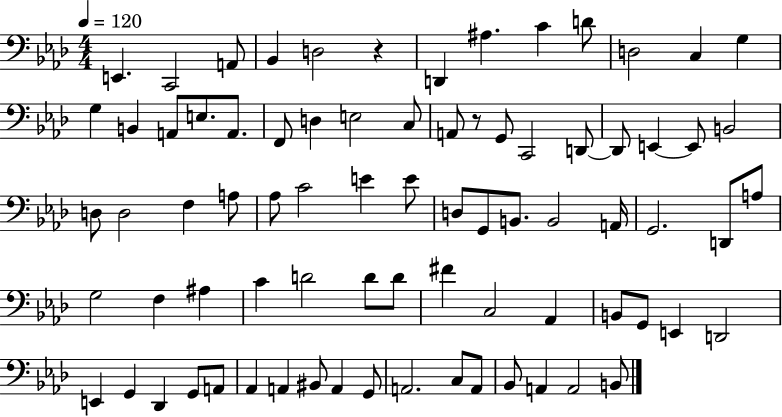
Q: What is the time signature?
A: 4/4